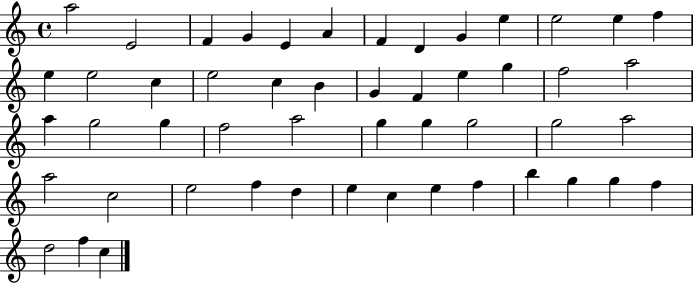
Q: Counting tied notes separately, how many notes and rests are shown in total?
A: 51